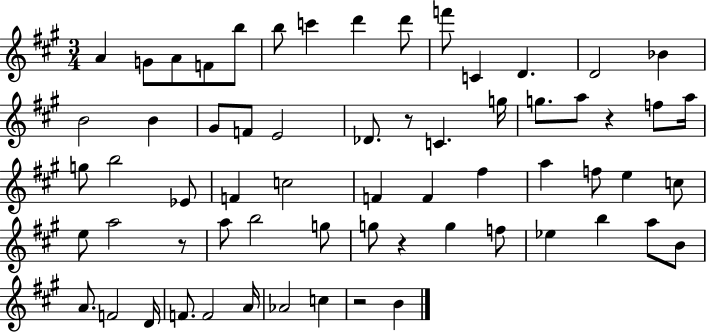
A4/q G4/e A4/e F4/e B5/e B5/e C6/q D6/q D6/e F6/e C4/q D4/q. D4/h Bb4/q B4/h B4/q G#4/e F4/e E4/h Db4/e. R/e C4/q. G5/s G5/e. A5/e R/q F5/e A5/s G5/e B5/h Eb4/e F4/q C5/h F4/q F4/q F#5/q A5/q F5/e E5/q C5/e E5/e A5/h R/e A5/e B5/h G5/e G5/e R/q G5/q F5/e Eb5/q B5/q A5/e B4/e A4/e. F4/h D4/s F4/e. F4/h A4/s Ab4/h C5/q R/h B4/q